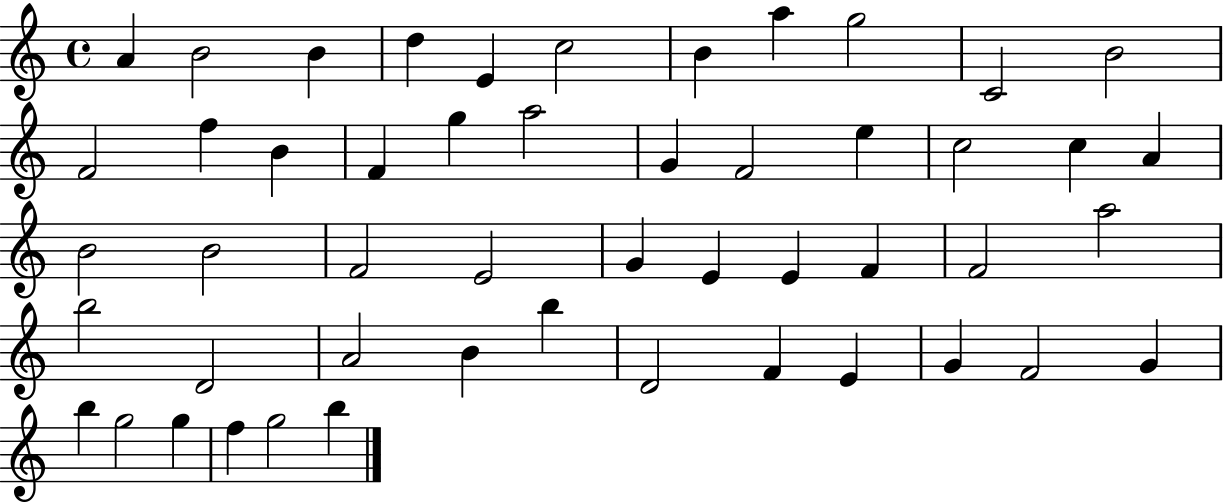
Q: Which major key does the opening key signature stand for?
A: C major